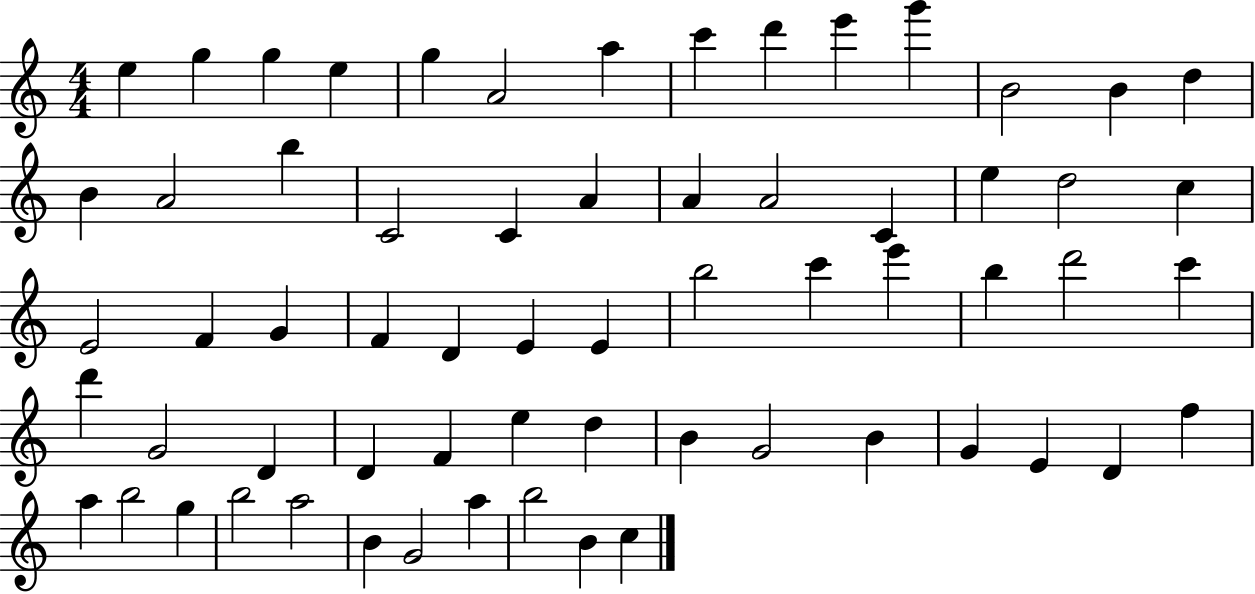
{
  \clef treble
  \numericTimeSignature
  \time 4/4
  \key c \major
  e''4 g''4 g''4 e''4 | g''4 a'2 a''4 | c'''4 d'''4 e'''4 g'''4 | b'2 b'4 d''4 | \break b'4 a'2 b''4 | c'2 c'4 a'4 | a'4 a'2 c'4 | e''4 d''2 c''4 | \break e'2 f'4 g'4 | f'4 d'4 e'4 e'4 | b''2 c'''4 e'''4 | b''4 d'''2 c'''4 | \break d'''4 g'2 d'4 | d'4 f'4 e''4 d''4 | b'4 g'2 b'4 | g'4 e'4 d'4 f''4 | \break a''4 b''2 g''4 | b''2 a''2 | b'4 g'2 a''4 | b''2 b'4 c''4 | \break \bar "|."
}